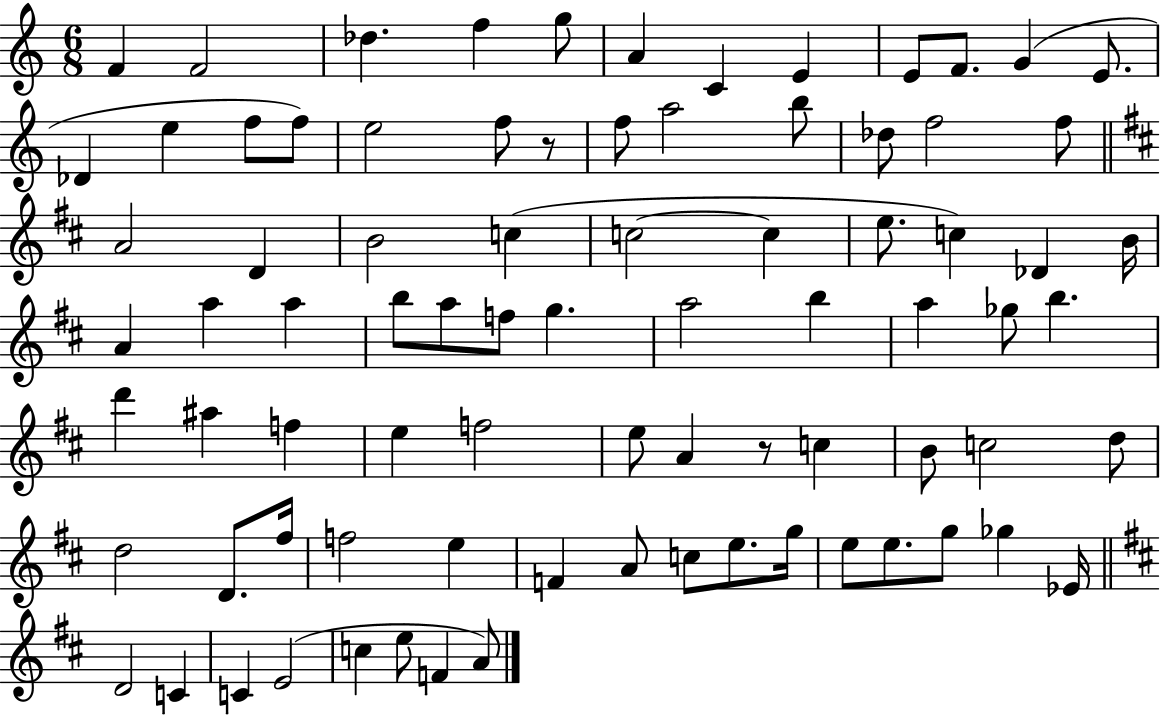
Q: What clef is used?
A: treble